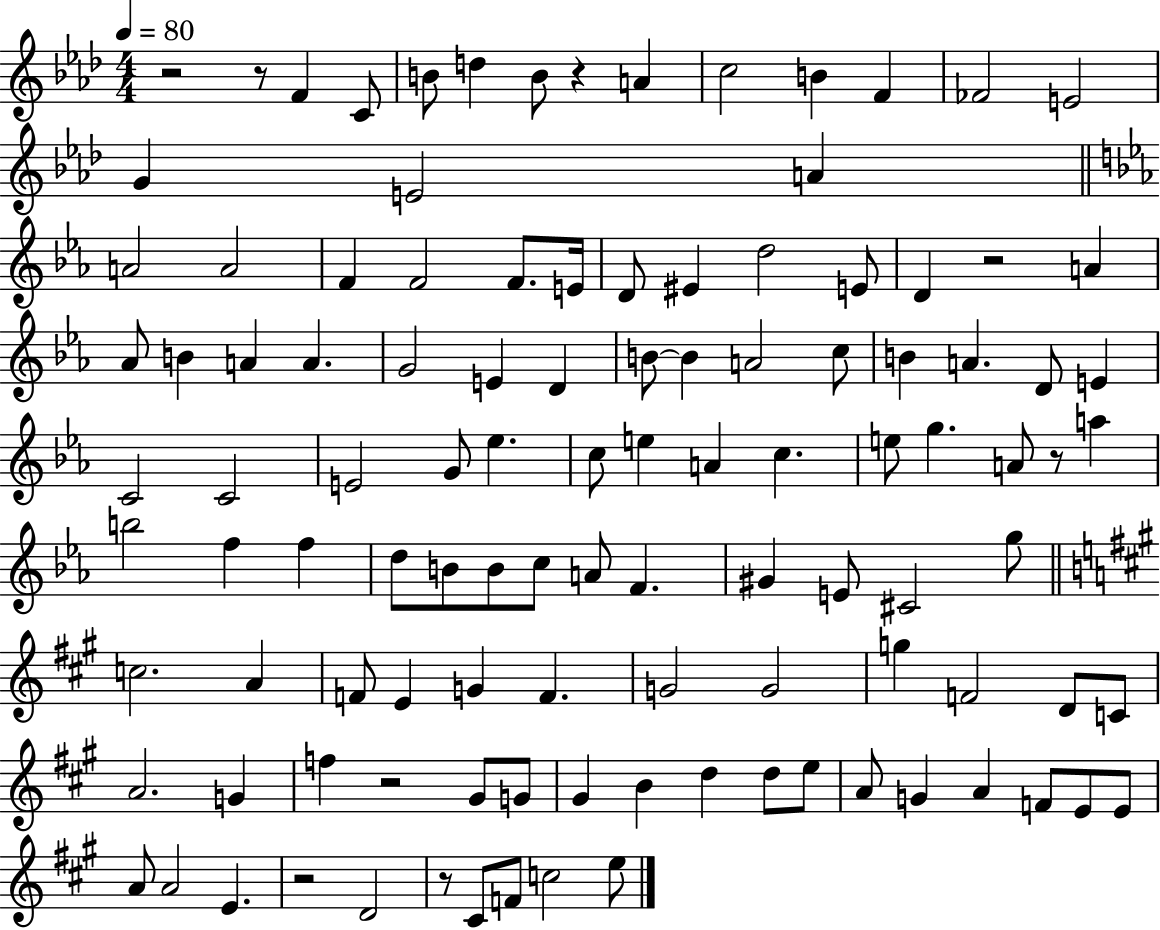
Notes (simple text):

R/h R/e F4/q C4/e B4/e D5/q B4/e R/q A4/q C5/h B4/q F4/q Fb4/h E4/h G4/q E4/h A4/q A4/h A4/h F4/q F4/h F4/e. E4/s D4/e E#4/q D5/h E4/e D4/q R/h A4/q Ab4/e B4/q A4/q A4/q. G4/h E4/q D4/q B4/e B4/q A4/h C5/e B4/q A4/q. D4/e E4/q C4/h C4/h E4/h G4/e Eb5/q. C5/e E5/q A4/q C5/q. E5/e G5/q. A4/e R/e A5/q B5/h F5/q F5/q D5/e B4/e B4/e C5/e A4/e F4/q. G#4/q E4/e C#4/h G5/e C5/h. A4/q F4/e E4/q G4/q F4/q. G4/h G4/h G5/q F4/h D4/e C4/e A4/h. G4/q F5/q R/h G#4/e G4/e G#4/q B4/q D5/q D5/e E5/e A4/e G4/q A4/q F4/e E4/e E4/e A4/e A4/h E4/q. R/h D4/h R/e C#4/e F4/e C5/h E5/e